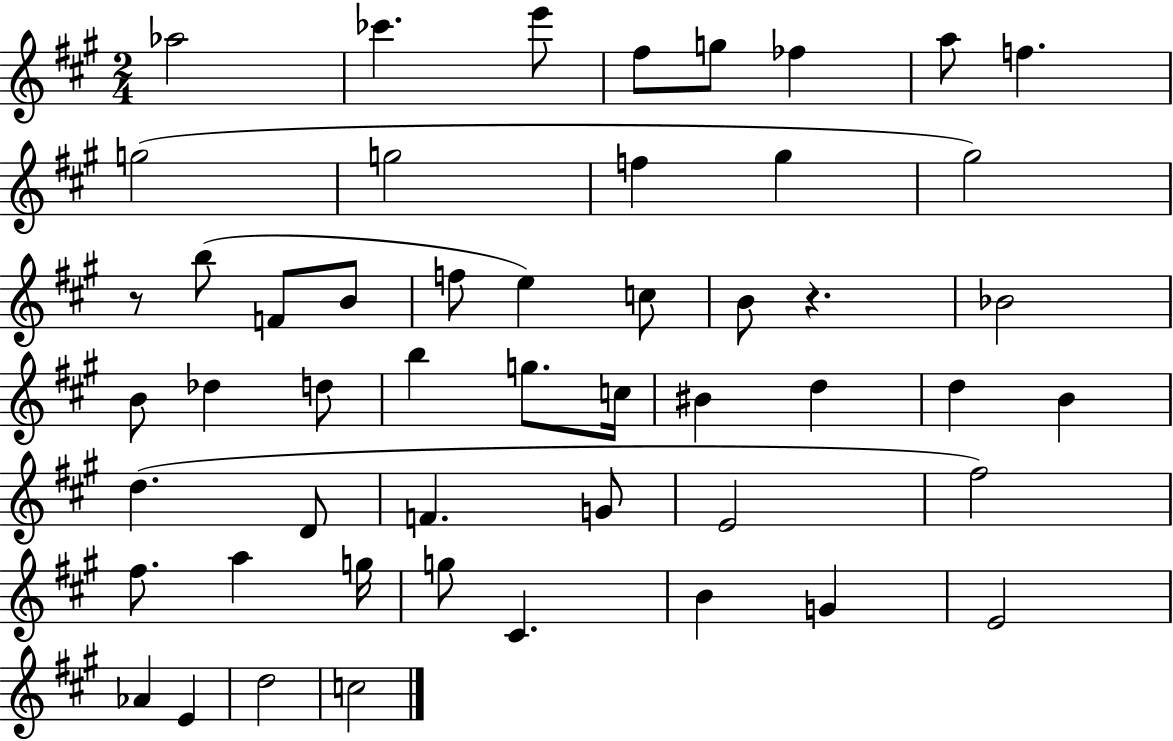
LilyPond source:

{
  \clef treble
  \numericTimeSignature
  \time 2/4
  \key a \major
  aes''2 | ces'''4. e'''8 | fis''8 g''8 fes''4 | a''8 f''4. | \break g''2( | g''2 | f''4 gis''4 | gis''2) | \break r8 b''8( f'8 b'8 | f''8 e''4) c''8 | b'8 r4. | bes'2 | \break b'8 des''4 d''8 | b''4 g''8. c''16 | bis'4 d''4 | d''4 b'4 | \break d''4.( d'8 | f'4. g'8 | e'2 | fis''2) | \break fis''8. a''4 g''16 | g''8 cis'4. | b'4 g'4 | e'2 | \break aes'4 e'4 | d''2 | c''2 | \bar "|."
}